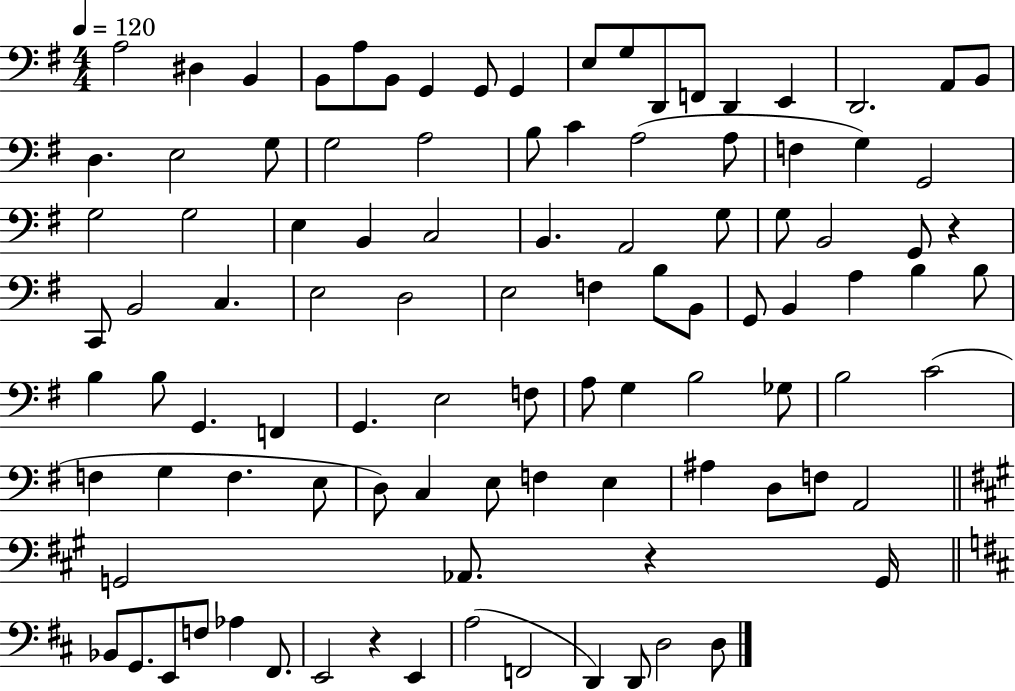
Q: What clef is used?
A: bass